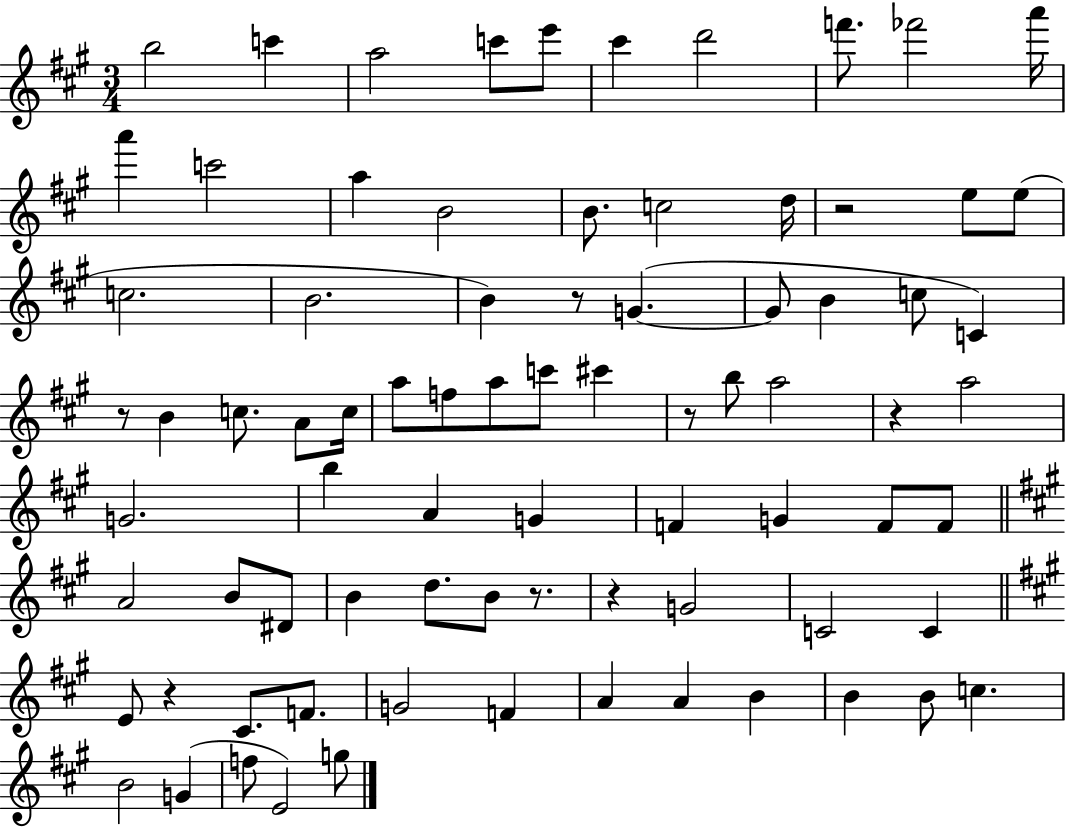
B5/h C6/q A5/h C6/e E6/e C#6/q D6/h F6/e. Fb6/h A6/s A6/q C6/h A5/q B4/h B4/e. C5/h D5/s R/h E5/e E5/e C5/h. B4/h. B4/q R/e G4/q. G4/e B4/q C5/e C4/q R/e B4/q C5/e. A4/e C5/s A5/e F5/e A5/e C6/e C#6/q R/e B5/e A5/h R/q A5/h G4/h. B5/q A4/q G4/q F4/q G4/q F4/e F4/e A4/h B4/e D#4/e B4/q D5/e. B4/e R/e. R/q G4/h C4/h C4/q E4/e R/q C#4/e. F4/e. G4/h F4/q A4/q A4/q B4/q B4/q B4/e C5/q. B4/h G4/q F5/e E4/h G5/e